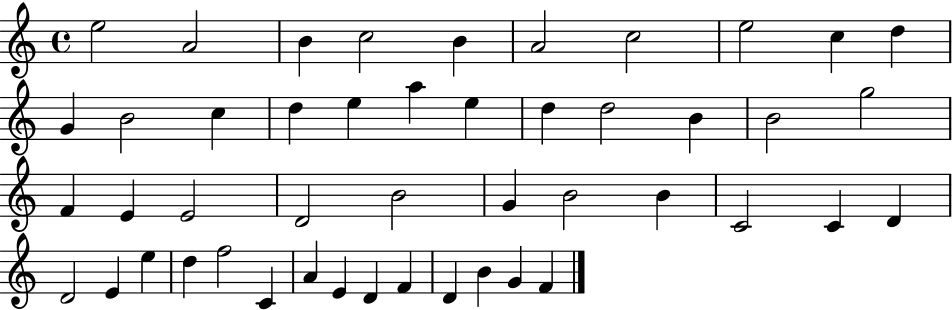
{
  \clef treble
  \time 4/4
  \defaultTimeSignature
  \key c \major
  e''2 a'2 | b'4 c''2 b'4 | a'2 c''2 | e''2 c''4 d''4 | \break g'4 b'2 c''4 | d''4 e''4 a''4 e''4 | d''4 d''2 b'4 | b'2 g''2 | \break f'4 e'4 e'2 | d'2 b'2 | g'4 b'2 b'4 | c'2 c'4 d'4 | \break d'2 e'4 e''4 | d''4 f''2 c'4 | a'4 e'4 d'4 f'4 | d'4 b'4 g'4 f'4 | \break \bar "|."
}